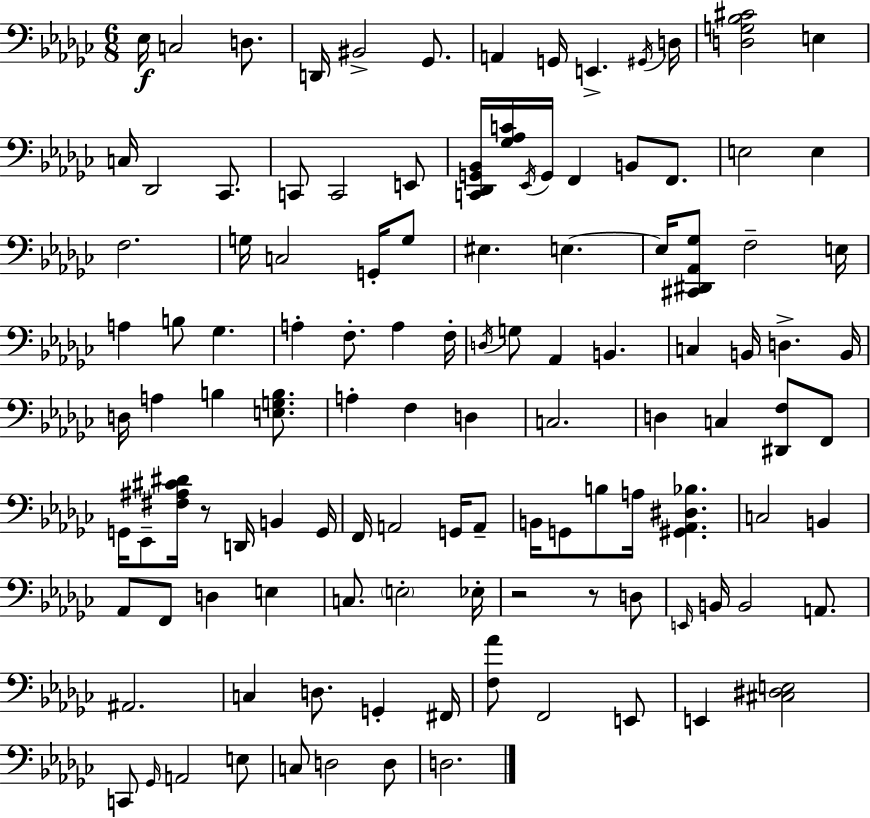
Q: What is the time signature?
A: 6/8